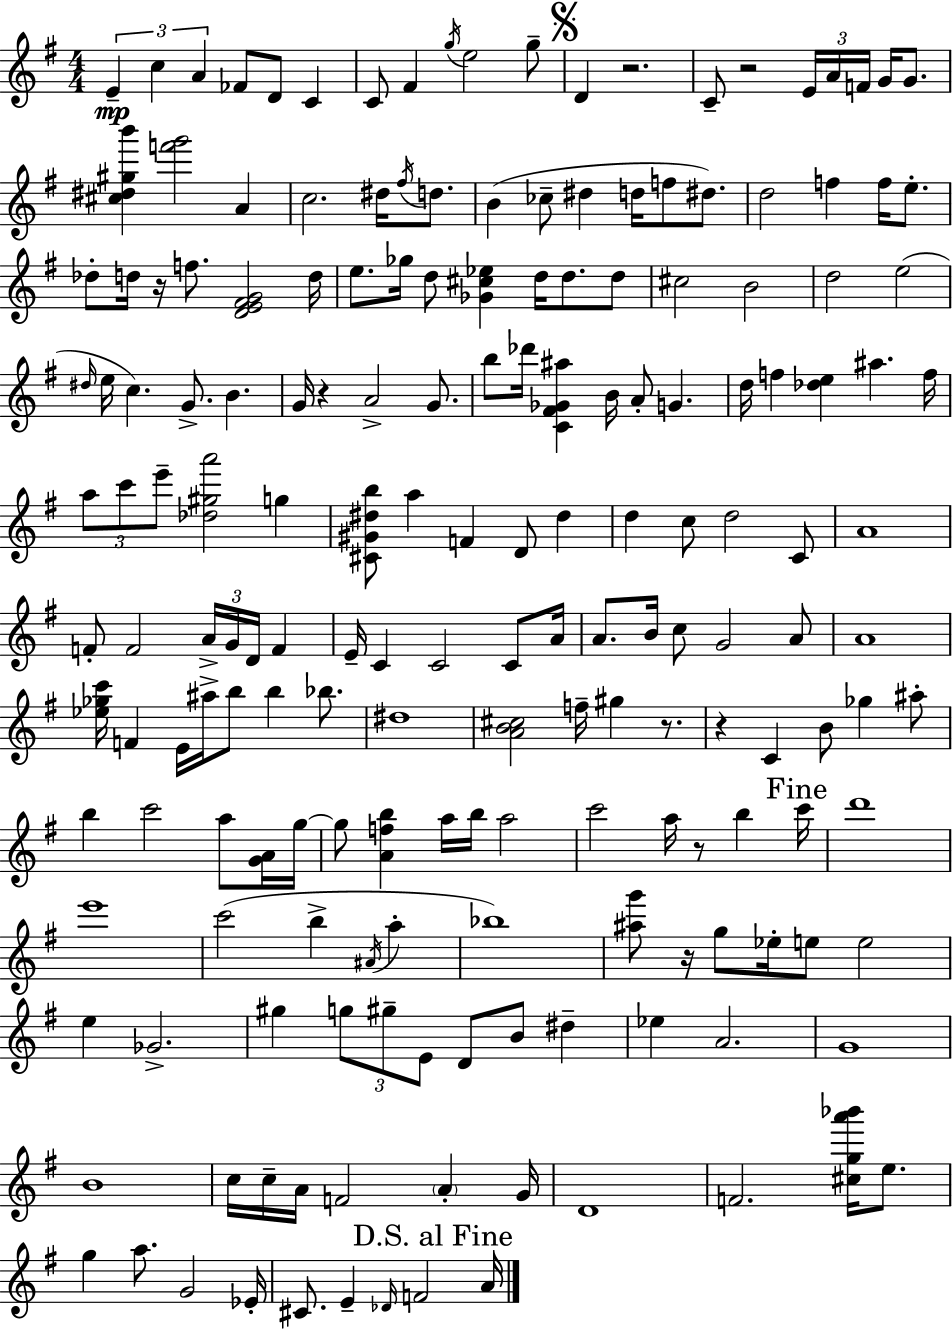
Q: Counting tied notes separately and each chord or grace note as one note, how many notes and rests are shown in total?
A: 183